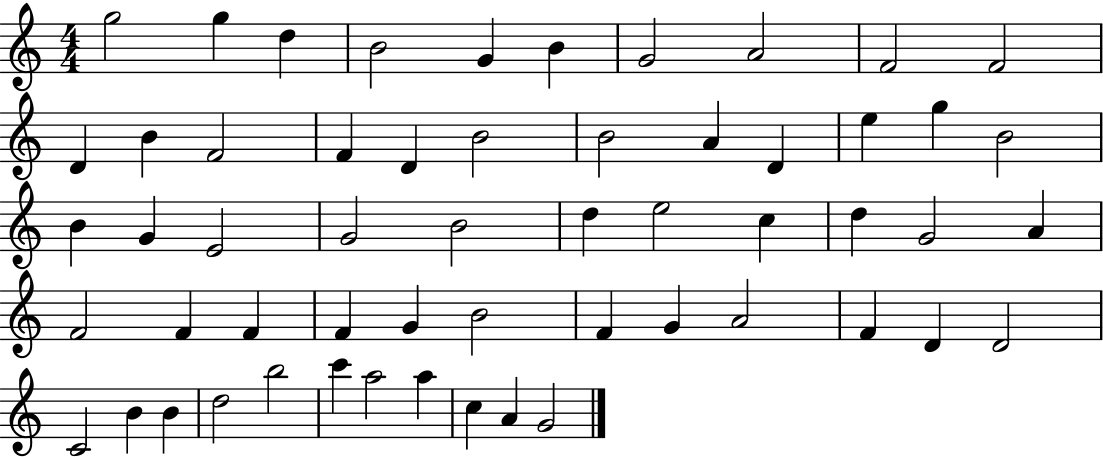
{
  \clef treble
  \numericTimeSignature
  \time 4/4
  \key c \major
  g''2 g''4 d''4 | b'2 g'4 b'4 | g'2 a'2 | f'2 f'2 | \break d'4 b'4 f'2 | f'4 d'4 b'2 | b'2 a'4 d'4 | e''4 g''4 b'2 | \break b'4 g'4 e'2 | g'2 b'2 | d''4 e''2 c''4 | d''4 g'2 a'4 | \break f'2 f'4 f'4 | f'4 g'4 b'2 | f'4 g'4 a'2 | f'4 d'4 d'2 | \break c'2 b'4 b'4 | d''2 b''2 | c'''4 a''2 a''4 | c''4 a'4 g'2 | \break \bar "|."
}